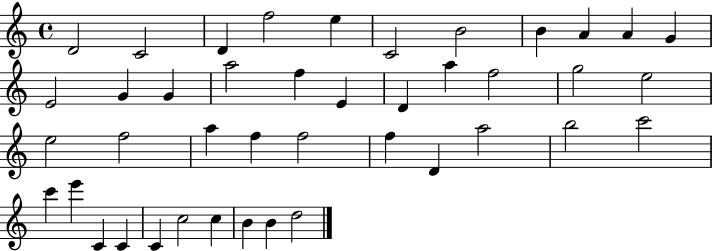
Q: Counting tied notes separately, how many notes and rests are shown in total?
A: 42